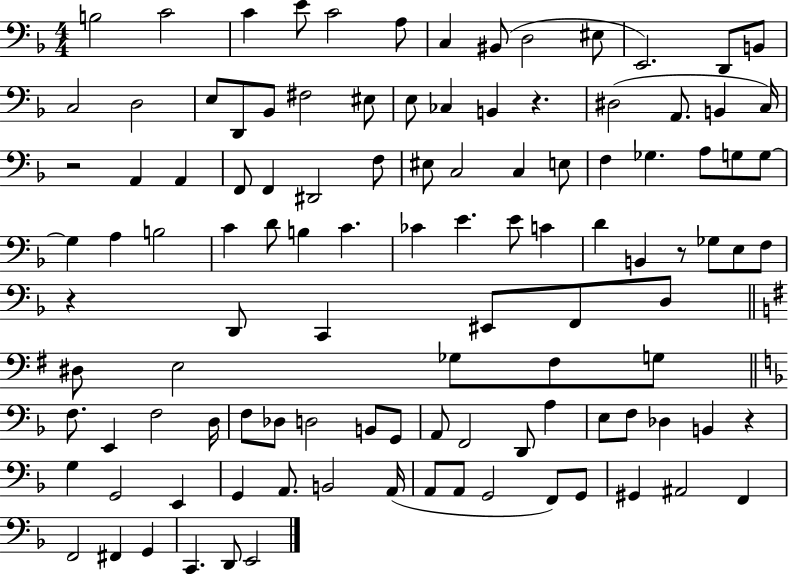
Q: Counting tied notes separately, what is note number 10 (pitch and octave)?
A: E#3